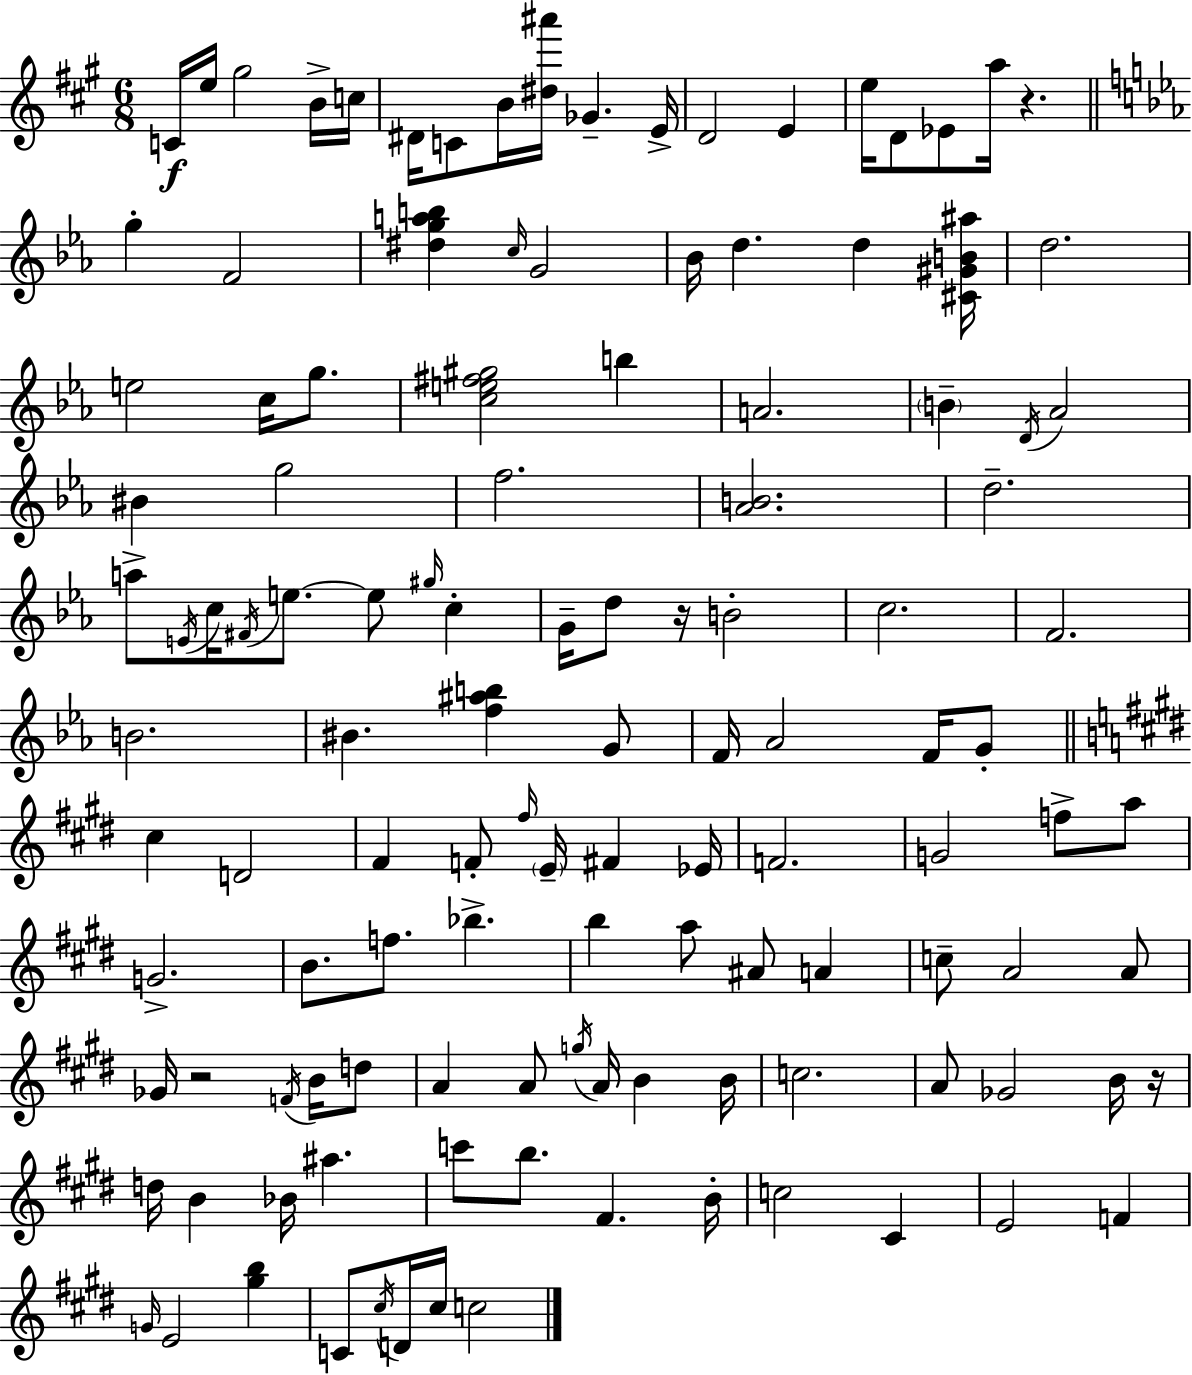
{
  \clef treble
  \numericTimeSignature
  \time 6/8
  \key a \major
  c'16\f e''16 gis''2 b'16-> c''16 | dis'16 c'8 b'16 <dis'' ais'''>16 ges'4.-- e'16-> | d'2 e'4 | e''16 d'8 ees'8 a''16 r4. | \break \bar "||" \break \key c \minor g''4-. f'2 | <dis'' g'' a'' b''>4 \grace { c''16 } g'2 | bes'16 d''4. d''4 <cis' gis' b' ais''>16 | d''2. | \break e''2 c''16 g''8. | <c'' e'' fis'' gis''>2 b''4 | a'2. | \parenthesize b'4-- \acciaccatura { d'16 } aes'2 | \break bis'4 g''2 | f''2. | <aes' b'>2. | d''2.-- | \break a''8-> \acciaccatura { e'16 } c''16 \acciaccatura { fis'16 } e''8.~ e''8 \grace { gis''16 } c''4-. | g'16-- d''8 r16 b'2-. | c''2. | f'2. | \break b'2. | bis'4. <f'' ais'' b''>4 g'8 | f'16 aes'2 f'16 g'8-. | \bar "||" \break \key e \major cis''4 d'2 | fis'4 f'8-. \grace { fis''16 } \parenthesize e'16-- fis'4 ees'16 | f'2. | g'2 f''8-> a''8 | \break g'2.-> | b'8. f''8. bes''4.-> | b''4 a''8 ais'8 a'4 | c''8-- a'2 a'8 | \break ges'16 r2 \acciaccatura { f'16 } b'16 d''8 | a'4 a'8 \acciaccatura { g''16 } a'16 b'4 b'16 | c''2. | a'8 ges'2 b'16 r16 | \break d''16 b'4 bes'16 ais''4. | c'''8 b''8. fis'4. b'16-. | c''2 cis'4 | e'2 f'4 | \break \grace { g'16 } e'2 <gis'' b''>4 | c'8 \acciaccatura { cis''16 } d'16 cis''16 c''2 | \bar "|."
}